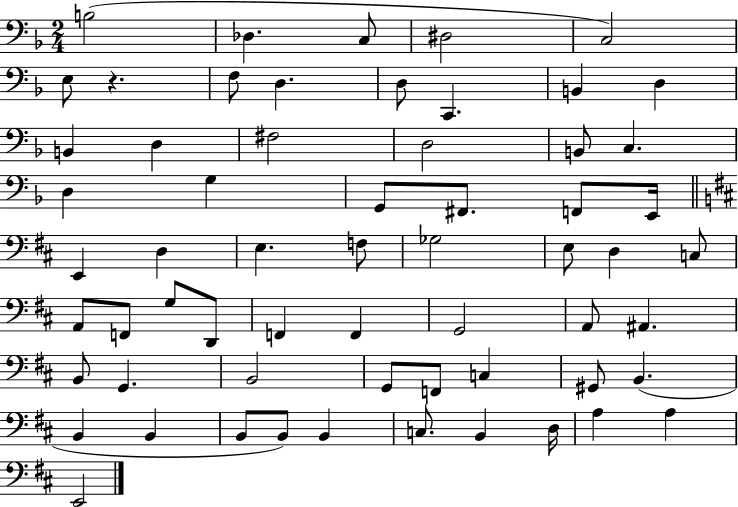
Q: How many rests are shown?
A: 1